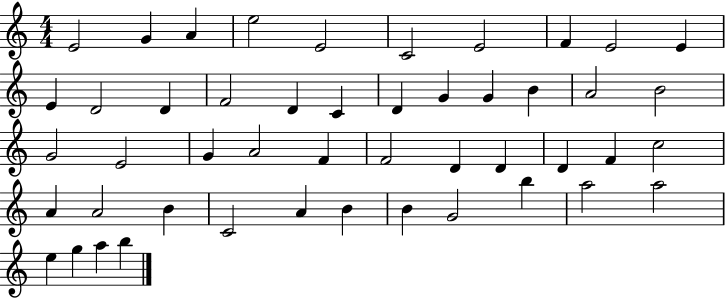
X:1
T:
M:4/4
L:1/8
K:C
E4 G2 A2 | e4 E4 | C4 E4 | F2 E4 E2 |
E2 D4 D2 | F4 D2 C2 | D2 G2 G2 B2 | A4 B4 |
G4 E4 | G2 A4 F2 | F4 D2 D2 | D2 F2 c4 |
A2 A4 B2 | C4 A2 B2 | B2 G4 b2 | a4 a4 |
e2 g2 a2 b2 |]